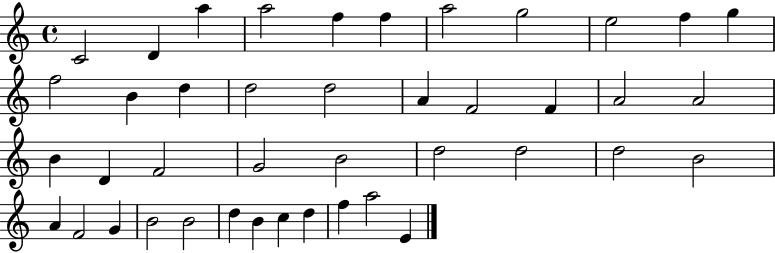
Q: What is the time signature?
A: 4/4